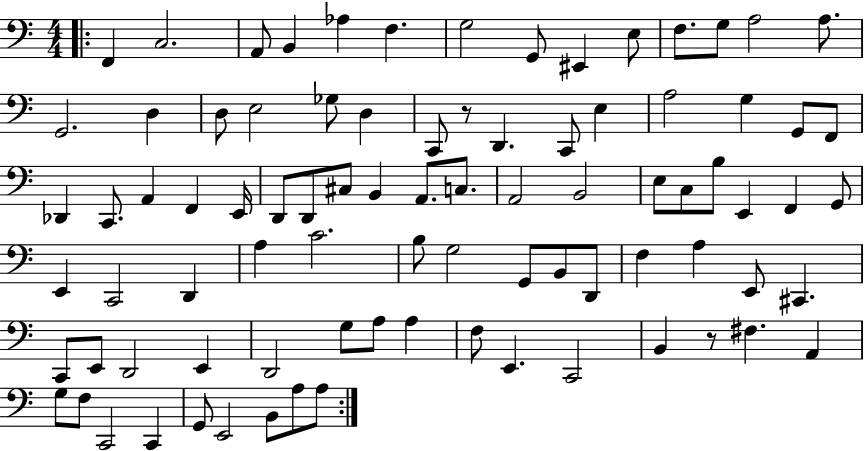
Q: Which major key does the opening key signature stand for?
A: C major